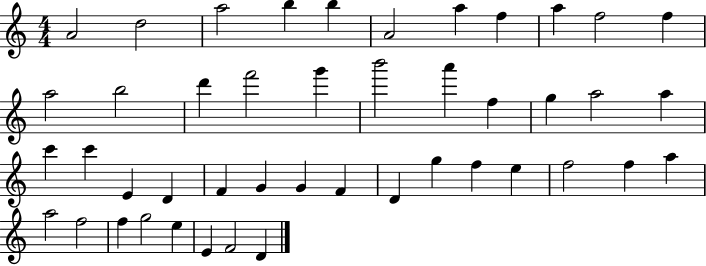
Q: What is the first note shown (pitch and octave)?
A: A4